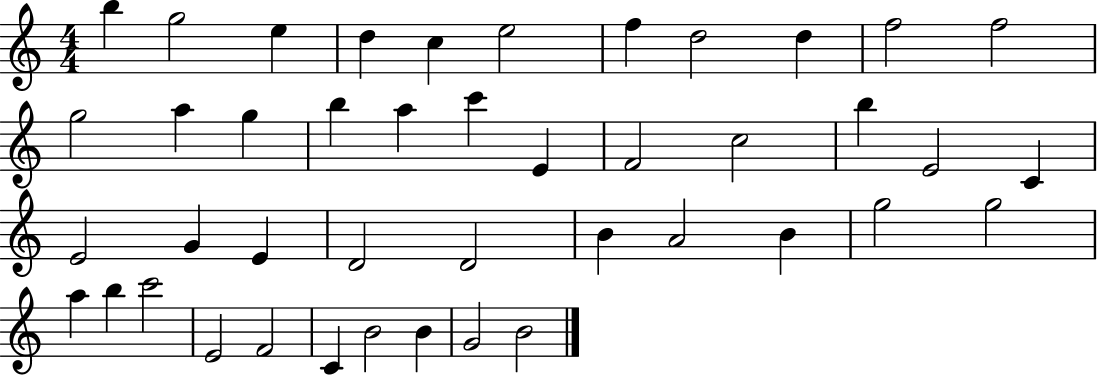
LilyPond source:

{
  \clef treble
  \numericTimeSignature
  \time 4/4
  \key c \major
  b''4 g''2 e''4 | d''4 c''4 e''2 | f''4 d''2 d''4 | f''2 f''2 | \break g''2 a''4 g''4 | b''4 a''4 c'''4 e'4 | f'2 c''2 | b''4 e'2 c'4 | \break e'2 g'4 e'4 | d'2 d'2 | b'4 a'2 b'4 | g''2 g''2 | \break a''4 b''4 c'''2 | e'2 f'2 | c'4 b'2 b'4 | g'2 b'2 | \break \bar "|."
}